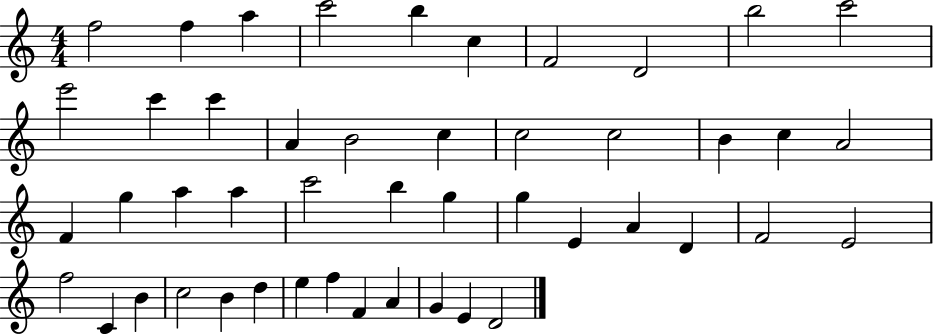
{
  \clef treble
  \numericTimeSignature
  \time 4/4
  \key c \major
  f''2 f''4 a''4 | c'''2 b''4 c''4 | f'2 d'2 | b''2 c'''2 | \break e'''2 c'''4 c'''4 | a'4 b'2 c''4 | c''2 c''2 | b'4 c''4 a'2 | \break f'4 g''4 a''4 a''4 | c'''2 b''4 g''4 | g''4 e'4 a'4 d'4 | f'2 e'2 | \break f''2 c'4 b'4 | c''2 b'4 d''4 | e''4 f''4 f'4 a'4 | g'4 e'4 d'2 | \break \bar "|."
}